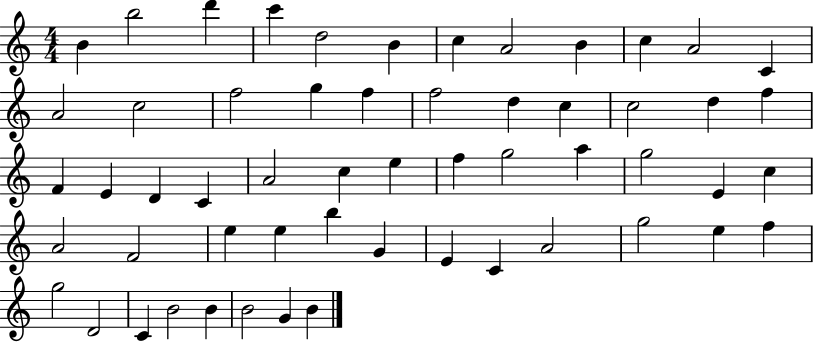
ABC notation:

X:1
T:
M:4/4
L:1/8
K:C
B2 b4 d'2 | c'2 d4 B2 | c2 A4 B2 | c2 A4 C2 |
A4 c4 | f4 g2 f2 | f4 d2 c2 | c4 d2 f2 |
F2 E2 D2 C2 | A4 c2 e2 | f2 g4 a2 | g4 E2 c2 |
A4 F4 | e2 e2 b2 G2 | E2 C2 A4 | g4 e2 f2 |
g4 D4 | C2 B4 B2 | B4 G2 B2 |]